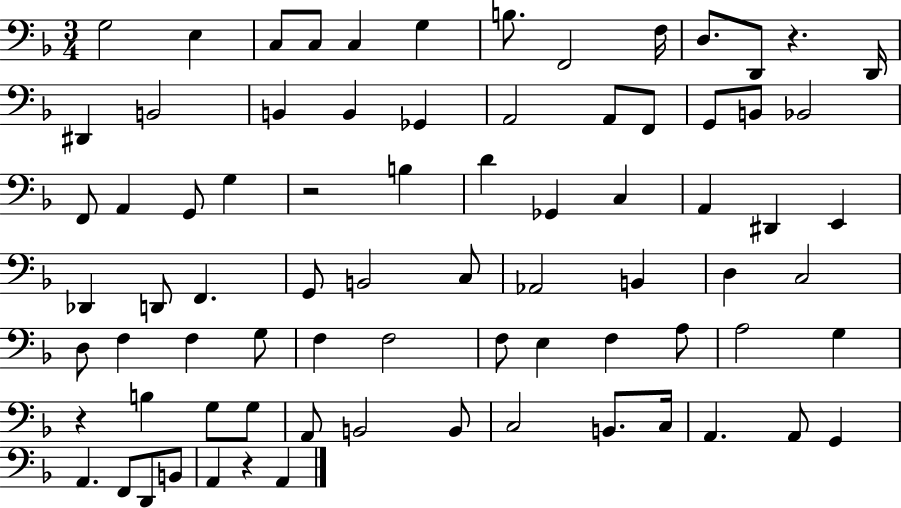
{
  \clef bass
  \numericTimeSignature
  \time 3/4
  \key f \major
  g2 e4 | c8 c8 c4 g4 | b8. f,2 f16 | d8. d,8 r4. d,16 | \break dis,4 b,2 | b,4 b,4 ges,4 | a,2 a,8 f,8 | g,8 b,8 bes,2 | \break f,8 a,4 g,8 g4 | r2 b4 | d'4 ges,4 c4 | a,4 dis,4 e,4 | \break des,4 d,8 f,4. | g,8 b,2 c8 | aes,2 b,4 | d4 c2 | \break d8 f4 f4 g8 | f4 f2 | f8 e4 f4 a8 | a2 g4 | \break r4 b4 g8 g8 | a,8 b,2 b,8 | c2 b,8. c16 | a,4. a,8 g,4 | \break a,4. f,8 d,8 b,8 | a,4 r4 a,4 | \bar "|."
}